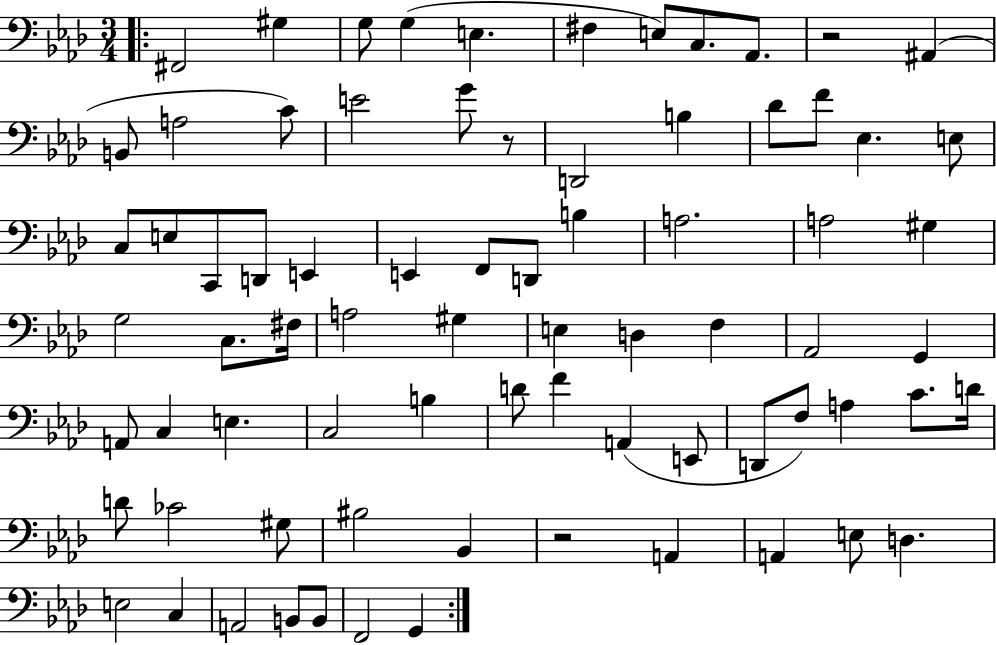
{
  \clef bass
  \numericTimeSignature
  \time 3/4
  \key aes \major
  \repeat volta 2 { \bar ".|:" fis,2 gis4 | g8 g4( e4. | fis4 e8) c8. aes,8. | r2 ais,4( | \break b,8 a2 c'8) | e'2 g'8 r8 | d,2 b4 | des'8 f'8 ees4. e8 | \break c8 e8 c,8 d,8 e,4 | e,4 f,8 d,8 b4 | a2. | a2 gis4 | \break g2 c8. fis16 | a2 gis4 | e4 d4 f4 | aes,2 g,4 | \break a,8 c4 e4. | c2 b4 | d'8 f'4 a,4( e,8 | d,8 f8) a4 c'8. d'16 | \break d'8 ces'2 gis8 | bis2 bes,4 | r2 a,4 | a,4 e8 d4. | \break e2 c4 | a,2 b,8 b,8 | f,2 g,4 | }
}